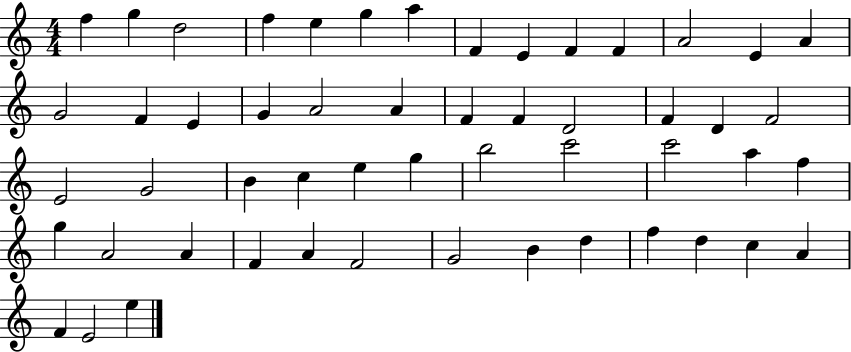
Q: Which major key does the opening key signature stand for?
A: C major